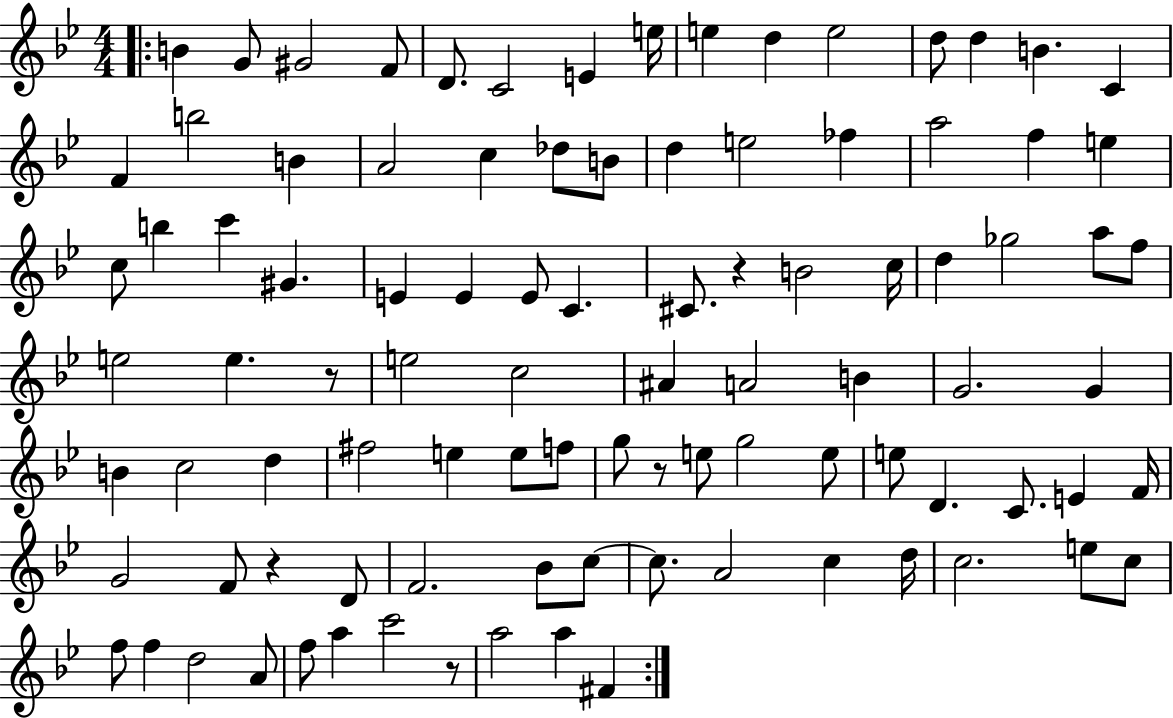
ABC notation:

X:1
T:
M:4/4
L:1/8
K:Bb
|: =B2 G ^G4 F | D3/2 C4 =E2 =e/2 | =e2 d2 =e4 | d d2 =B3 C2 |
F2 =b4 =B2 | A4 c2 _d =B | d2 =e4 _f2 | a4 f2 =e2 |
c =b2 c'2 ^G3 | =E2 =E2 =E C3 | ^C3/2 z2 =B4 =c/2 | d2 _g4 a f |
=e4 =e3 z | =e4 c4 | ^A2 =A4 =B2 | G6 G2 |
=B2 c4 d2 | ^f4 =e2 =e =f | g z =e g4 =e | =e D3 C3/2 =E2 F/2 |
G4 F z2 D | F6 B c- | c3/2 A4 c2 d/2 | c6 =e c |
f f2 d4 A | f a2 c'4 z | a4 a2 ^F2 :|